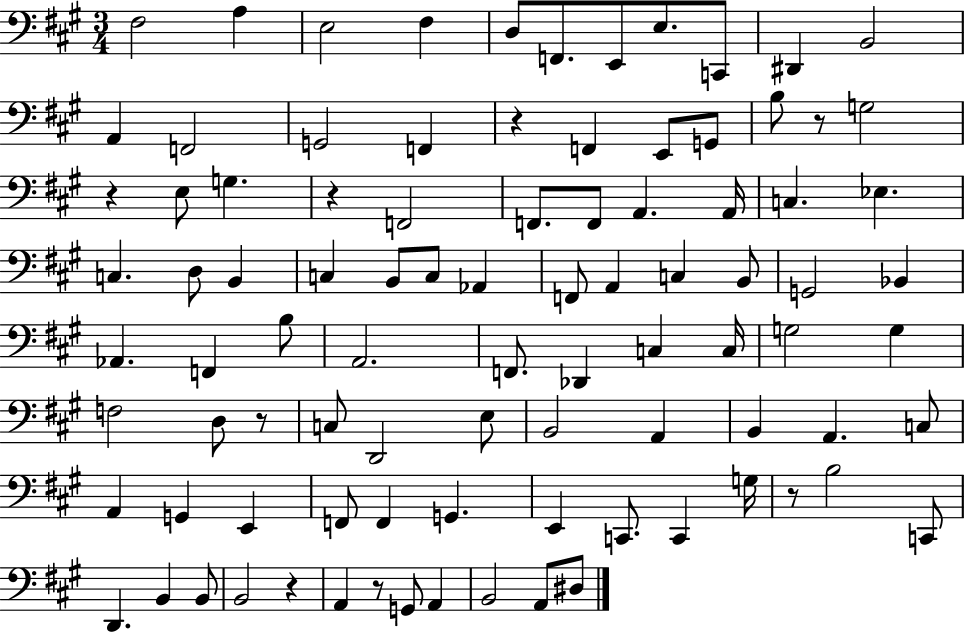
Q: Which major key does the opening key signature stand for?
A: A major